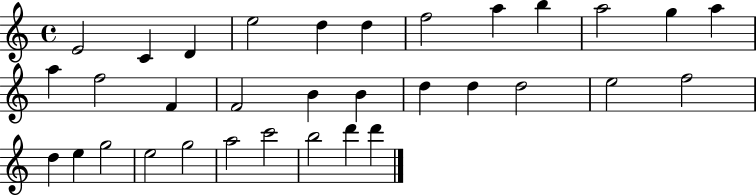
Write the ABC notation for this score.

X:1
T:
M:C
L:1/8
K:C
E4 C2 D2 | e4 d2 d2 | f4 a2 b2 | a4 g2 a2 |
a2 f4 F2 | F4 B2 B2 | d2 d2 d4 | e4 f4 |
d2 e2 g4 | e4 g4 | a4 c'4 | b4 d'2 d'2 |]